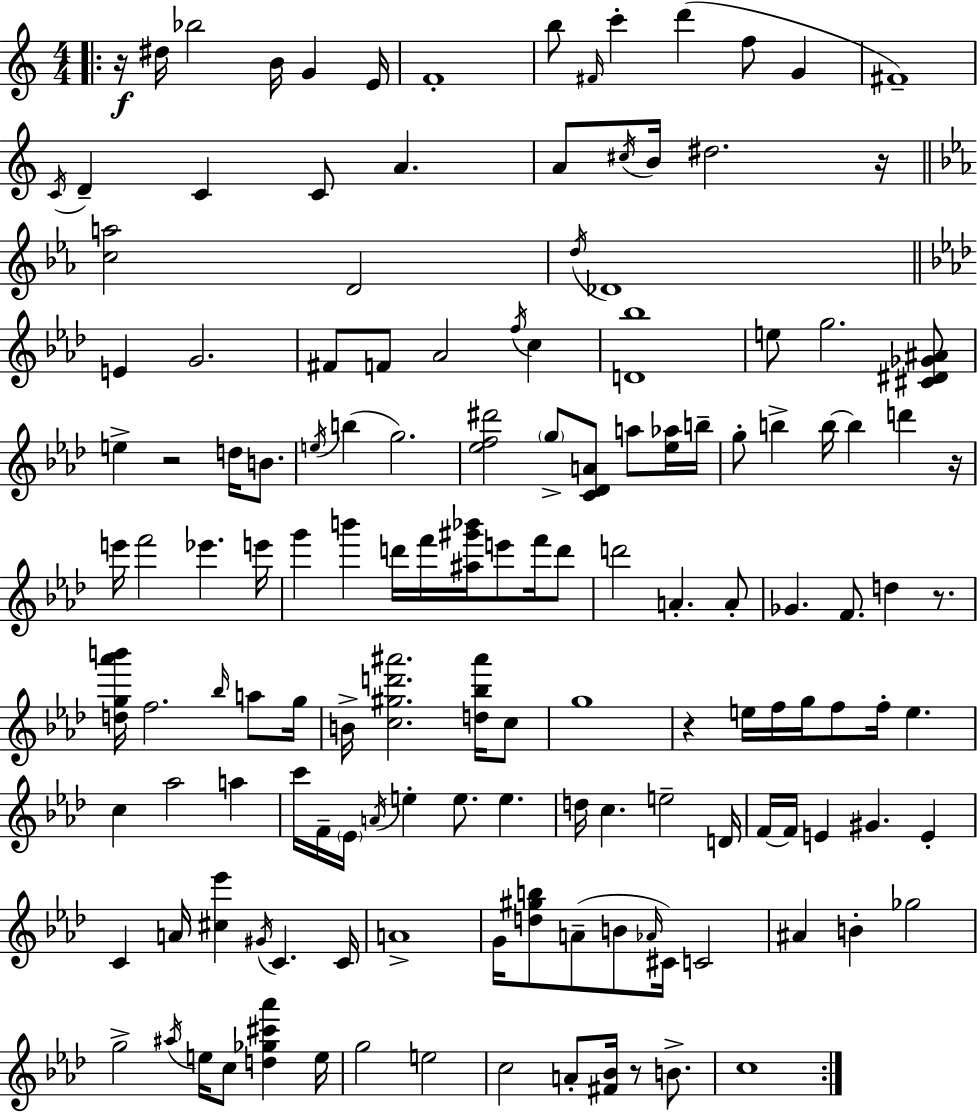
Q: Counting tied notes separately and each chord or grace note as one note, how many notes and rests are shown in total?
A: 144